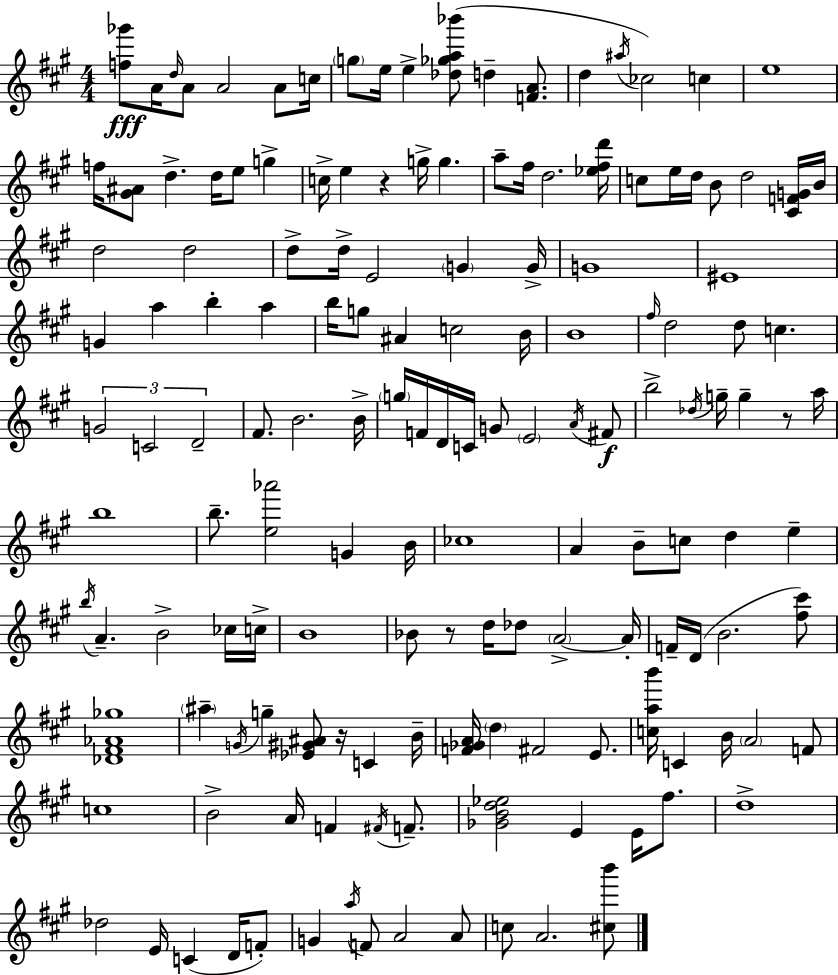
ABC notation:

X:1
T:
M:4/4
L:1/8
K:A
!fff![=f_g'] A/2 {d/2} A A4 A =c/2 | =g e/2 !accent!e2 ([_d_ga_b'] !tenuto!=d2 [=FA]3/2 | d2 {/^a/2} _c4) =c2 | e8 |
=f/2 [G^A] !accent!d3 d/2 e !accent!=g2 | !accent!=c/2 e2 z2 !accent!=g/2 =g3 | !tenuto!a f/2 d6 [_efd']/2 | =c e/2 d/2 B d4 [^C=F=G]/2 B/2 |
d4 d4 | !accent!d !accent!d/2 E4 =G2 !accent!=G/2 | =G8 | ^E8 |
=G2 a2 .b2 a2 | b/2 =g ^A2 =c4 B/2 | B8 | {f/2} d4 d =c3 |
(3=G4 =C4 !tenuto!D4 | F3/2 B6 !accent!B/2 | =g/2 =F/2 D/2 =C/2 =G E4 {/A/2} !f!^F | !accent!b4 {/_d/2} !tenuto!=g/2 !tenuto!=g2 z a/2 |
b8 | !tenuto!b3/2 [e_a']4 =G2 B/2 | _c8 | A2 !tenuto!B =c d2 !tenuto!e2 |
{/b/2} !tenuto!A3 !accent!B4 _c/2 !accent!=c/2 | B8 | _B z d/2 _d !accent!A4- .A/2 | !tenuto!=F/2 (D/2 B6 [^fc']) |
[_DF_A_g]8 | !tenuto!^a2 {/=G/2} !tenuto!=g2 [_E^G^A] z/2 =C2 !tenuto!B/2 | [=F_GA]/2 d2 ^F4 E3/2 | [=cab']/2 =C2 B/2 A4 =F |
=c8 | !accent!B4 A/2 =F2 {/^F/2} !tenuto!=F3/2 | [_GBd_e]4 =E2 =E/2 f3/2 | !accent!d8 |
_d4 E/2 (=C2 =D/2 .=F) | =G2 {/a/2} =F A4 A | =c A6 [^cb'] |]